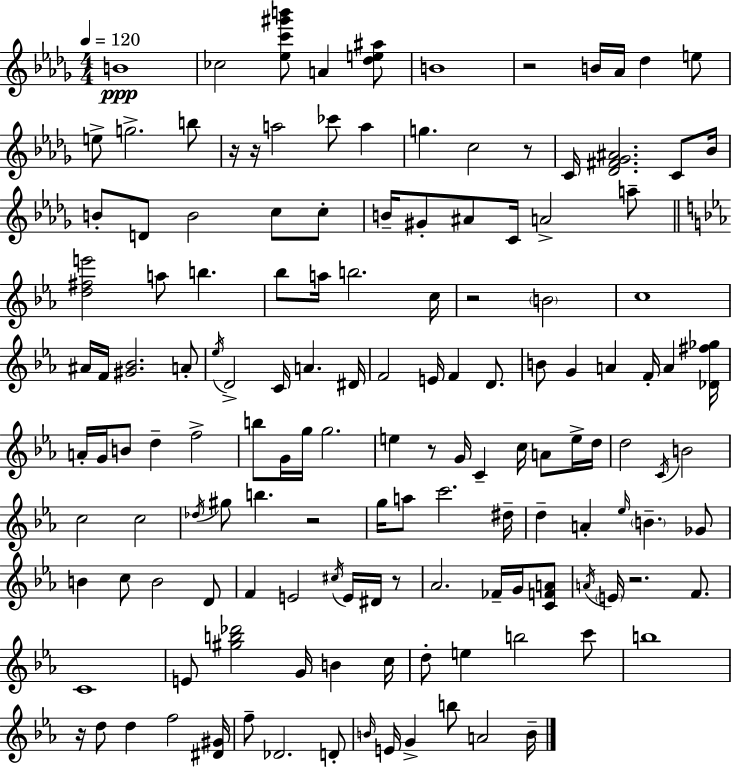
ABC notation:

X:1
T:
M:4/4
L:1/8
Q:1/4=120
K:Bbm
!ppp!=B8 | _c4 [e=c'^g'=b'] =A2 [d=e^a] | =B8 | z4 =B/2 A/2 d2 =e |
!accent!=e !accent!=g6 =b | z/2 z/2 =a4 _c' =a2 | =g3 c4 z | C/2 [D^FG^A]6 C B/2 |
.=B =D =B4 c .c | !tenuto!=B/2 .^G ^A C/2 !accent!=A4 !tenuto!=a ||
K:Eb
[d^f=e']4 =a =b3 | b =a/2 =b6 c/2 | z4 =B4 | c8 |
^A/2 F/2 [^GB]6 .=A | {/e/2} !accent!D4 C/2 =A3 ^D/2 | F4 =E/2 F2 D3/2 | =B G2 =A2 .F/2 =A2 [_D^f_g]/2 |
.=A/2 G/2 =B !tenuto!d2 !accent!f4 | =b G/2 g/2 g6 | =e2 z G/2 !tenuto!C2 c/2 =A !accent!=e/2 d/2 | d4 {/C/2} =B4 |
c4 c4 | {/_d/2} ^g =b3 z4 | g/2 =a c'6 !tenuto!^d/2 | !tenuto!d2 .=A2 {e/2} !tenuto!=B3 _G |
=B2 c =B4 D | F2 =E4 {/^c/2} =E/2 ^D/2 z | A6 !tenuto!_F/2 G/2 [C=F=A] | {/=A/2} =E/2 z6 F3/2 |
C8 | =E [^g=b_d']4 =G/2 =B2 c/2 | .d =e2 =b4 c' | =b8 |
z/2 d d2 f4 [^D^G]/2 | !tenuto!f _D6 .=D | {=B/2} =E/2 !accent!G2 =b =A4 !tenuto!=B/2 |]